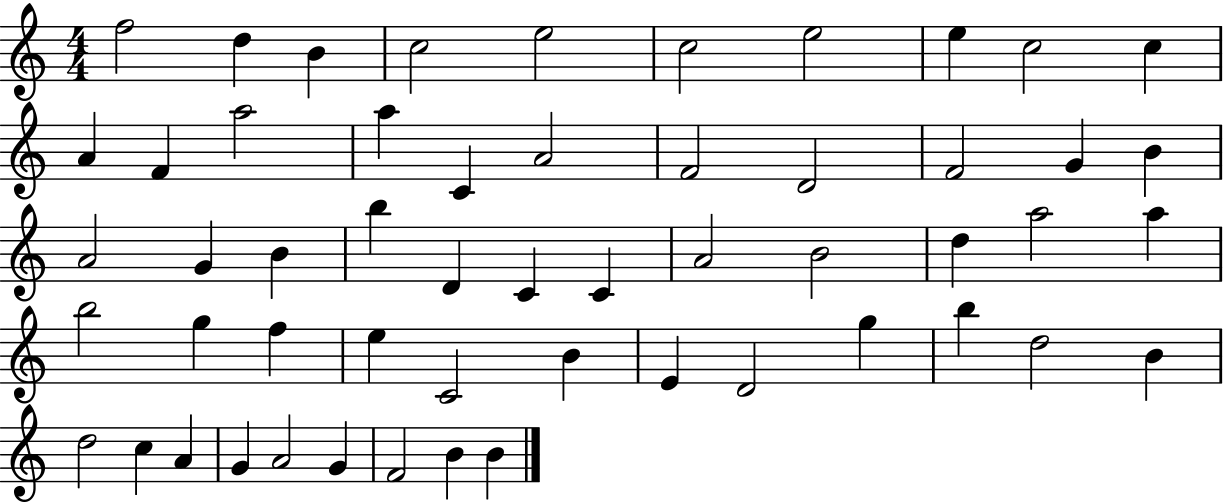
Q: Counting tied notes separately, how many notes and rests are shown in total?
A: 54